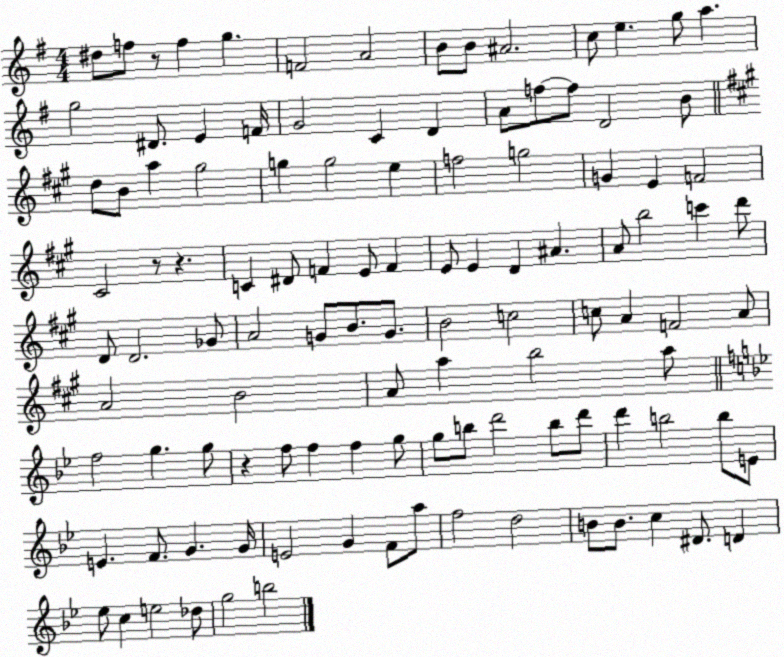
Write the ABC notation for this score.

X:1
T:
M:4/4
L:1/8
K:G
^d =f z =f2 g3 | =F4 A4 | B B ^A6 | c e3 g a3 |
g4 ^D3/2 E2 =F/2 | G4 C2 D2 | A =f- =f D4 B ||
K:A
d B a2 g4 | =g2 =g4 e2 | =f4 =g4 | =G2 E2 =F4 |
C4 z z3 | =C2 ^D =F2 E =F2 | E E2 D2 ^A3 | A b4 =c'2 d' |
D D6 _G | A4 =G B3/2 =G3/2 | B4 =c4 | =c A2 =F4 A |
A4 B4 | A a2 b4 a ||
K:Bb
f4 g3 g | z2 f f2 f2 g | g =b d'4 =b d' | d'2 =b4 =b =E |
=E3 F3/2 G3 G/2 | =E4 G2 F a | f4 d4 | =B =B3/2 c2 ^D3/2 =D2 |
e c2 =e4 _d | g4 =b4 |]